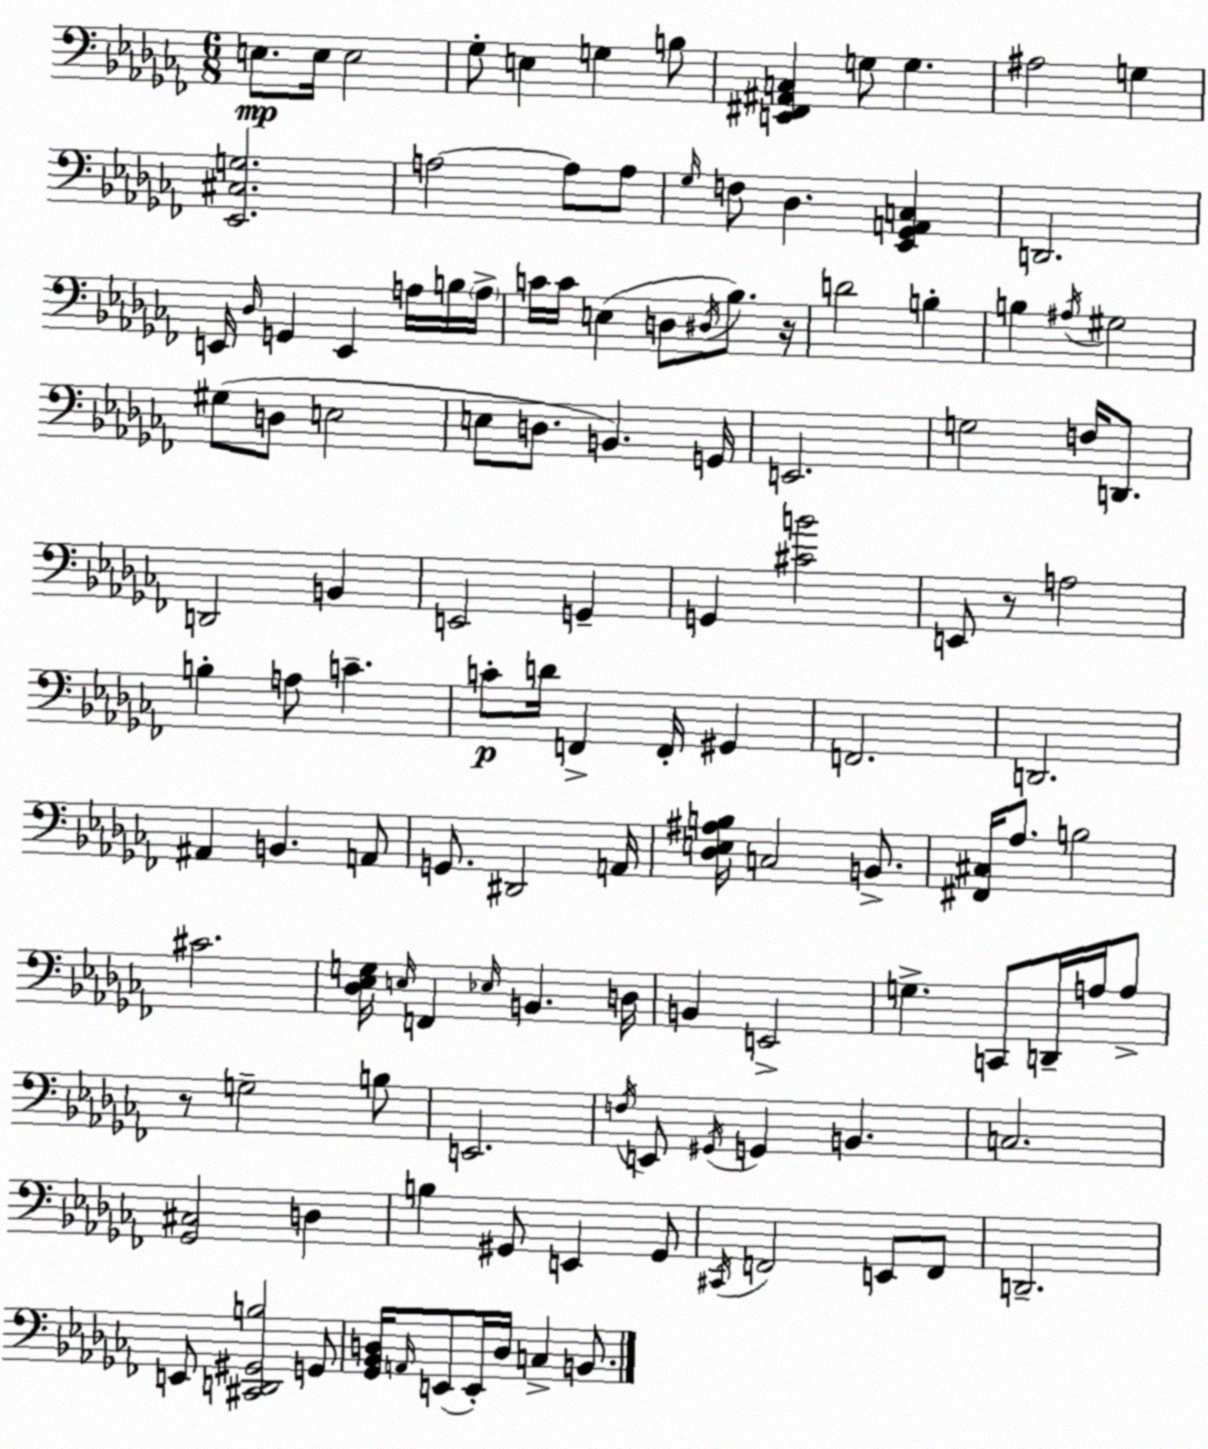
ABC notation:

X:1
T:
M:6/8
L:1/8
K:Abm clef=bass
!mp!=E,3/2 =E,/2 =E,4 | .G, =E,2 =G,2 =B, | [=E,,^F,,^A,,=C,]2 =G, =G,3 | ^A,4 =G,2 |
[E,,^C,=G,]6 | =A,4- =A, =A, | {G,/2} =F, D,3 [E,,G,,=A,,=C,]2 | =D,,6 |
=E,,/2 {D,/2} =G,,2 =E,,2 =A,/2 =B,/2 !accent!=A,/2 | =C/2 =C/2 (=E,2 =D, {/^D,/2} B,3/2) z/2 | =D4 .=B,2 | =B,2 {/^A,/2} ^G,4 |
(^G, =D, =E,4 | =E, =D,3/2 =B,,3) =G,,/2 | =E,,6 | =G,4 =F,/2 =D,,3/2 |
=D,,4 =B,,2 | =E,,4 !tenuto!=G,,2 | =G,,2 [^C=B]4 | =E,, z =A,4 |
.=B,2 =A, !tenuto!=C3 | !p!.=C =D/2 !accent!=F,,2 .=F,,/2 ^G,,2 | =F,,6 | =D,,6 |
^A,,2 =B,,3 =A,, | =G,,3/2 ^D,,4 =A,,/2 | [D,=E,^A,=B,]/2 =C,4 !accent!=B,,3/2 | [^F,,^C,]/2 A,3/2 =B,4 |
^C6 | [D,E,=G,]/2 {=E,/2} =F,,2 {_E,/2} =B,,3 =D,/2 | =B,,2 !accent!=E,,4 | !accent!=G,3 =C,, !tenuto!=D,,/2 =A,/2 !accent!=A, |
z !tenuto!=G,4 =B, | =E,,6 | {/=F,/2} =E,, {/^G,,/2} =G,,2 =B,,3 | =C,6 |
[G,,^C,]4 =D,2 | =B,2 ^G,, =E,,2 ^G,, | {/^C,,/2} =F,,4 =E,, =F,, | !tenuto!=D,,6 |
=E,, [^C,,=D,,^G,,=B,]4 =G,, | [G,,B,,=D,]/2 {=A,,/2} (=E,, .=E,,/2) =D,/2 !accent!=C,2 =B,,3/2 |]